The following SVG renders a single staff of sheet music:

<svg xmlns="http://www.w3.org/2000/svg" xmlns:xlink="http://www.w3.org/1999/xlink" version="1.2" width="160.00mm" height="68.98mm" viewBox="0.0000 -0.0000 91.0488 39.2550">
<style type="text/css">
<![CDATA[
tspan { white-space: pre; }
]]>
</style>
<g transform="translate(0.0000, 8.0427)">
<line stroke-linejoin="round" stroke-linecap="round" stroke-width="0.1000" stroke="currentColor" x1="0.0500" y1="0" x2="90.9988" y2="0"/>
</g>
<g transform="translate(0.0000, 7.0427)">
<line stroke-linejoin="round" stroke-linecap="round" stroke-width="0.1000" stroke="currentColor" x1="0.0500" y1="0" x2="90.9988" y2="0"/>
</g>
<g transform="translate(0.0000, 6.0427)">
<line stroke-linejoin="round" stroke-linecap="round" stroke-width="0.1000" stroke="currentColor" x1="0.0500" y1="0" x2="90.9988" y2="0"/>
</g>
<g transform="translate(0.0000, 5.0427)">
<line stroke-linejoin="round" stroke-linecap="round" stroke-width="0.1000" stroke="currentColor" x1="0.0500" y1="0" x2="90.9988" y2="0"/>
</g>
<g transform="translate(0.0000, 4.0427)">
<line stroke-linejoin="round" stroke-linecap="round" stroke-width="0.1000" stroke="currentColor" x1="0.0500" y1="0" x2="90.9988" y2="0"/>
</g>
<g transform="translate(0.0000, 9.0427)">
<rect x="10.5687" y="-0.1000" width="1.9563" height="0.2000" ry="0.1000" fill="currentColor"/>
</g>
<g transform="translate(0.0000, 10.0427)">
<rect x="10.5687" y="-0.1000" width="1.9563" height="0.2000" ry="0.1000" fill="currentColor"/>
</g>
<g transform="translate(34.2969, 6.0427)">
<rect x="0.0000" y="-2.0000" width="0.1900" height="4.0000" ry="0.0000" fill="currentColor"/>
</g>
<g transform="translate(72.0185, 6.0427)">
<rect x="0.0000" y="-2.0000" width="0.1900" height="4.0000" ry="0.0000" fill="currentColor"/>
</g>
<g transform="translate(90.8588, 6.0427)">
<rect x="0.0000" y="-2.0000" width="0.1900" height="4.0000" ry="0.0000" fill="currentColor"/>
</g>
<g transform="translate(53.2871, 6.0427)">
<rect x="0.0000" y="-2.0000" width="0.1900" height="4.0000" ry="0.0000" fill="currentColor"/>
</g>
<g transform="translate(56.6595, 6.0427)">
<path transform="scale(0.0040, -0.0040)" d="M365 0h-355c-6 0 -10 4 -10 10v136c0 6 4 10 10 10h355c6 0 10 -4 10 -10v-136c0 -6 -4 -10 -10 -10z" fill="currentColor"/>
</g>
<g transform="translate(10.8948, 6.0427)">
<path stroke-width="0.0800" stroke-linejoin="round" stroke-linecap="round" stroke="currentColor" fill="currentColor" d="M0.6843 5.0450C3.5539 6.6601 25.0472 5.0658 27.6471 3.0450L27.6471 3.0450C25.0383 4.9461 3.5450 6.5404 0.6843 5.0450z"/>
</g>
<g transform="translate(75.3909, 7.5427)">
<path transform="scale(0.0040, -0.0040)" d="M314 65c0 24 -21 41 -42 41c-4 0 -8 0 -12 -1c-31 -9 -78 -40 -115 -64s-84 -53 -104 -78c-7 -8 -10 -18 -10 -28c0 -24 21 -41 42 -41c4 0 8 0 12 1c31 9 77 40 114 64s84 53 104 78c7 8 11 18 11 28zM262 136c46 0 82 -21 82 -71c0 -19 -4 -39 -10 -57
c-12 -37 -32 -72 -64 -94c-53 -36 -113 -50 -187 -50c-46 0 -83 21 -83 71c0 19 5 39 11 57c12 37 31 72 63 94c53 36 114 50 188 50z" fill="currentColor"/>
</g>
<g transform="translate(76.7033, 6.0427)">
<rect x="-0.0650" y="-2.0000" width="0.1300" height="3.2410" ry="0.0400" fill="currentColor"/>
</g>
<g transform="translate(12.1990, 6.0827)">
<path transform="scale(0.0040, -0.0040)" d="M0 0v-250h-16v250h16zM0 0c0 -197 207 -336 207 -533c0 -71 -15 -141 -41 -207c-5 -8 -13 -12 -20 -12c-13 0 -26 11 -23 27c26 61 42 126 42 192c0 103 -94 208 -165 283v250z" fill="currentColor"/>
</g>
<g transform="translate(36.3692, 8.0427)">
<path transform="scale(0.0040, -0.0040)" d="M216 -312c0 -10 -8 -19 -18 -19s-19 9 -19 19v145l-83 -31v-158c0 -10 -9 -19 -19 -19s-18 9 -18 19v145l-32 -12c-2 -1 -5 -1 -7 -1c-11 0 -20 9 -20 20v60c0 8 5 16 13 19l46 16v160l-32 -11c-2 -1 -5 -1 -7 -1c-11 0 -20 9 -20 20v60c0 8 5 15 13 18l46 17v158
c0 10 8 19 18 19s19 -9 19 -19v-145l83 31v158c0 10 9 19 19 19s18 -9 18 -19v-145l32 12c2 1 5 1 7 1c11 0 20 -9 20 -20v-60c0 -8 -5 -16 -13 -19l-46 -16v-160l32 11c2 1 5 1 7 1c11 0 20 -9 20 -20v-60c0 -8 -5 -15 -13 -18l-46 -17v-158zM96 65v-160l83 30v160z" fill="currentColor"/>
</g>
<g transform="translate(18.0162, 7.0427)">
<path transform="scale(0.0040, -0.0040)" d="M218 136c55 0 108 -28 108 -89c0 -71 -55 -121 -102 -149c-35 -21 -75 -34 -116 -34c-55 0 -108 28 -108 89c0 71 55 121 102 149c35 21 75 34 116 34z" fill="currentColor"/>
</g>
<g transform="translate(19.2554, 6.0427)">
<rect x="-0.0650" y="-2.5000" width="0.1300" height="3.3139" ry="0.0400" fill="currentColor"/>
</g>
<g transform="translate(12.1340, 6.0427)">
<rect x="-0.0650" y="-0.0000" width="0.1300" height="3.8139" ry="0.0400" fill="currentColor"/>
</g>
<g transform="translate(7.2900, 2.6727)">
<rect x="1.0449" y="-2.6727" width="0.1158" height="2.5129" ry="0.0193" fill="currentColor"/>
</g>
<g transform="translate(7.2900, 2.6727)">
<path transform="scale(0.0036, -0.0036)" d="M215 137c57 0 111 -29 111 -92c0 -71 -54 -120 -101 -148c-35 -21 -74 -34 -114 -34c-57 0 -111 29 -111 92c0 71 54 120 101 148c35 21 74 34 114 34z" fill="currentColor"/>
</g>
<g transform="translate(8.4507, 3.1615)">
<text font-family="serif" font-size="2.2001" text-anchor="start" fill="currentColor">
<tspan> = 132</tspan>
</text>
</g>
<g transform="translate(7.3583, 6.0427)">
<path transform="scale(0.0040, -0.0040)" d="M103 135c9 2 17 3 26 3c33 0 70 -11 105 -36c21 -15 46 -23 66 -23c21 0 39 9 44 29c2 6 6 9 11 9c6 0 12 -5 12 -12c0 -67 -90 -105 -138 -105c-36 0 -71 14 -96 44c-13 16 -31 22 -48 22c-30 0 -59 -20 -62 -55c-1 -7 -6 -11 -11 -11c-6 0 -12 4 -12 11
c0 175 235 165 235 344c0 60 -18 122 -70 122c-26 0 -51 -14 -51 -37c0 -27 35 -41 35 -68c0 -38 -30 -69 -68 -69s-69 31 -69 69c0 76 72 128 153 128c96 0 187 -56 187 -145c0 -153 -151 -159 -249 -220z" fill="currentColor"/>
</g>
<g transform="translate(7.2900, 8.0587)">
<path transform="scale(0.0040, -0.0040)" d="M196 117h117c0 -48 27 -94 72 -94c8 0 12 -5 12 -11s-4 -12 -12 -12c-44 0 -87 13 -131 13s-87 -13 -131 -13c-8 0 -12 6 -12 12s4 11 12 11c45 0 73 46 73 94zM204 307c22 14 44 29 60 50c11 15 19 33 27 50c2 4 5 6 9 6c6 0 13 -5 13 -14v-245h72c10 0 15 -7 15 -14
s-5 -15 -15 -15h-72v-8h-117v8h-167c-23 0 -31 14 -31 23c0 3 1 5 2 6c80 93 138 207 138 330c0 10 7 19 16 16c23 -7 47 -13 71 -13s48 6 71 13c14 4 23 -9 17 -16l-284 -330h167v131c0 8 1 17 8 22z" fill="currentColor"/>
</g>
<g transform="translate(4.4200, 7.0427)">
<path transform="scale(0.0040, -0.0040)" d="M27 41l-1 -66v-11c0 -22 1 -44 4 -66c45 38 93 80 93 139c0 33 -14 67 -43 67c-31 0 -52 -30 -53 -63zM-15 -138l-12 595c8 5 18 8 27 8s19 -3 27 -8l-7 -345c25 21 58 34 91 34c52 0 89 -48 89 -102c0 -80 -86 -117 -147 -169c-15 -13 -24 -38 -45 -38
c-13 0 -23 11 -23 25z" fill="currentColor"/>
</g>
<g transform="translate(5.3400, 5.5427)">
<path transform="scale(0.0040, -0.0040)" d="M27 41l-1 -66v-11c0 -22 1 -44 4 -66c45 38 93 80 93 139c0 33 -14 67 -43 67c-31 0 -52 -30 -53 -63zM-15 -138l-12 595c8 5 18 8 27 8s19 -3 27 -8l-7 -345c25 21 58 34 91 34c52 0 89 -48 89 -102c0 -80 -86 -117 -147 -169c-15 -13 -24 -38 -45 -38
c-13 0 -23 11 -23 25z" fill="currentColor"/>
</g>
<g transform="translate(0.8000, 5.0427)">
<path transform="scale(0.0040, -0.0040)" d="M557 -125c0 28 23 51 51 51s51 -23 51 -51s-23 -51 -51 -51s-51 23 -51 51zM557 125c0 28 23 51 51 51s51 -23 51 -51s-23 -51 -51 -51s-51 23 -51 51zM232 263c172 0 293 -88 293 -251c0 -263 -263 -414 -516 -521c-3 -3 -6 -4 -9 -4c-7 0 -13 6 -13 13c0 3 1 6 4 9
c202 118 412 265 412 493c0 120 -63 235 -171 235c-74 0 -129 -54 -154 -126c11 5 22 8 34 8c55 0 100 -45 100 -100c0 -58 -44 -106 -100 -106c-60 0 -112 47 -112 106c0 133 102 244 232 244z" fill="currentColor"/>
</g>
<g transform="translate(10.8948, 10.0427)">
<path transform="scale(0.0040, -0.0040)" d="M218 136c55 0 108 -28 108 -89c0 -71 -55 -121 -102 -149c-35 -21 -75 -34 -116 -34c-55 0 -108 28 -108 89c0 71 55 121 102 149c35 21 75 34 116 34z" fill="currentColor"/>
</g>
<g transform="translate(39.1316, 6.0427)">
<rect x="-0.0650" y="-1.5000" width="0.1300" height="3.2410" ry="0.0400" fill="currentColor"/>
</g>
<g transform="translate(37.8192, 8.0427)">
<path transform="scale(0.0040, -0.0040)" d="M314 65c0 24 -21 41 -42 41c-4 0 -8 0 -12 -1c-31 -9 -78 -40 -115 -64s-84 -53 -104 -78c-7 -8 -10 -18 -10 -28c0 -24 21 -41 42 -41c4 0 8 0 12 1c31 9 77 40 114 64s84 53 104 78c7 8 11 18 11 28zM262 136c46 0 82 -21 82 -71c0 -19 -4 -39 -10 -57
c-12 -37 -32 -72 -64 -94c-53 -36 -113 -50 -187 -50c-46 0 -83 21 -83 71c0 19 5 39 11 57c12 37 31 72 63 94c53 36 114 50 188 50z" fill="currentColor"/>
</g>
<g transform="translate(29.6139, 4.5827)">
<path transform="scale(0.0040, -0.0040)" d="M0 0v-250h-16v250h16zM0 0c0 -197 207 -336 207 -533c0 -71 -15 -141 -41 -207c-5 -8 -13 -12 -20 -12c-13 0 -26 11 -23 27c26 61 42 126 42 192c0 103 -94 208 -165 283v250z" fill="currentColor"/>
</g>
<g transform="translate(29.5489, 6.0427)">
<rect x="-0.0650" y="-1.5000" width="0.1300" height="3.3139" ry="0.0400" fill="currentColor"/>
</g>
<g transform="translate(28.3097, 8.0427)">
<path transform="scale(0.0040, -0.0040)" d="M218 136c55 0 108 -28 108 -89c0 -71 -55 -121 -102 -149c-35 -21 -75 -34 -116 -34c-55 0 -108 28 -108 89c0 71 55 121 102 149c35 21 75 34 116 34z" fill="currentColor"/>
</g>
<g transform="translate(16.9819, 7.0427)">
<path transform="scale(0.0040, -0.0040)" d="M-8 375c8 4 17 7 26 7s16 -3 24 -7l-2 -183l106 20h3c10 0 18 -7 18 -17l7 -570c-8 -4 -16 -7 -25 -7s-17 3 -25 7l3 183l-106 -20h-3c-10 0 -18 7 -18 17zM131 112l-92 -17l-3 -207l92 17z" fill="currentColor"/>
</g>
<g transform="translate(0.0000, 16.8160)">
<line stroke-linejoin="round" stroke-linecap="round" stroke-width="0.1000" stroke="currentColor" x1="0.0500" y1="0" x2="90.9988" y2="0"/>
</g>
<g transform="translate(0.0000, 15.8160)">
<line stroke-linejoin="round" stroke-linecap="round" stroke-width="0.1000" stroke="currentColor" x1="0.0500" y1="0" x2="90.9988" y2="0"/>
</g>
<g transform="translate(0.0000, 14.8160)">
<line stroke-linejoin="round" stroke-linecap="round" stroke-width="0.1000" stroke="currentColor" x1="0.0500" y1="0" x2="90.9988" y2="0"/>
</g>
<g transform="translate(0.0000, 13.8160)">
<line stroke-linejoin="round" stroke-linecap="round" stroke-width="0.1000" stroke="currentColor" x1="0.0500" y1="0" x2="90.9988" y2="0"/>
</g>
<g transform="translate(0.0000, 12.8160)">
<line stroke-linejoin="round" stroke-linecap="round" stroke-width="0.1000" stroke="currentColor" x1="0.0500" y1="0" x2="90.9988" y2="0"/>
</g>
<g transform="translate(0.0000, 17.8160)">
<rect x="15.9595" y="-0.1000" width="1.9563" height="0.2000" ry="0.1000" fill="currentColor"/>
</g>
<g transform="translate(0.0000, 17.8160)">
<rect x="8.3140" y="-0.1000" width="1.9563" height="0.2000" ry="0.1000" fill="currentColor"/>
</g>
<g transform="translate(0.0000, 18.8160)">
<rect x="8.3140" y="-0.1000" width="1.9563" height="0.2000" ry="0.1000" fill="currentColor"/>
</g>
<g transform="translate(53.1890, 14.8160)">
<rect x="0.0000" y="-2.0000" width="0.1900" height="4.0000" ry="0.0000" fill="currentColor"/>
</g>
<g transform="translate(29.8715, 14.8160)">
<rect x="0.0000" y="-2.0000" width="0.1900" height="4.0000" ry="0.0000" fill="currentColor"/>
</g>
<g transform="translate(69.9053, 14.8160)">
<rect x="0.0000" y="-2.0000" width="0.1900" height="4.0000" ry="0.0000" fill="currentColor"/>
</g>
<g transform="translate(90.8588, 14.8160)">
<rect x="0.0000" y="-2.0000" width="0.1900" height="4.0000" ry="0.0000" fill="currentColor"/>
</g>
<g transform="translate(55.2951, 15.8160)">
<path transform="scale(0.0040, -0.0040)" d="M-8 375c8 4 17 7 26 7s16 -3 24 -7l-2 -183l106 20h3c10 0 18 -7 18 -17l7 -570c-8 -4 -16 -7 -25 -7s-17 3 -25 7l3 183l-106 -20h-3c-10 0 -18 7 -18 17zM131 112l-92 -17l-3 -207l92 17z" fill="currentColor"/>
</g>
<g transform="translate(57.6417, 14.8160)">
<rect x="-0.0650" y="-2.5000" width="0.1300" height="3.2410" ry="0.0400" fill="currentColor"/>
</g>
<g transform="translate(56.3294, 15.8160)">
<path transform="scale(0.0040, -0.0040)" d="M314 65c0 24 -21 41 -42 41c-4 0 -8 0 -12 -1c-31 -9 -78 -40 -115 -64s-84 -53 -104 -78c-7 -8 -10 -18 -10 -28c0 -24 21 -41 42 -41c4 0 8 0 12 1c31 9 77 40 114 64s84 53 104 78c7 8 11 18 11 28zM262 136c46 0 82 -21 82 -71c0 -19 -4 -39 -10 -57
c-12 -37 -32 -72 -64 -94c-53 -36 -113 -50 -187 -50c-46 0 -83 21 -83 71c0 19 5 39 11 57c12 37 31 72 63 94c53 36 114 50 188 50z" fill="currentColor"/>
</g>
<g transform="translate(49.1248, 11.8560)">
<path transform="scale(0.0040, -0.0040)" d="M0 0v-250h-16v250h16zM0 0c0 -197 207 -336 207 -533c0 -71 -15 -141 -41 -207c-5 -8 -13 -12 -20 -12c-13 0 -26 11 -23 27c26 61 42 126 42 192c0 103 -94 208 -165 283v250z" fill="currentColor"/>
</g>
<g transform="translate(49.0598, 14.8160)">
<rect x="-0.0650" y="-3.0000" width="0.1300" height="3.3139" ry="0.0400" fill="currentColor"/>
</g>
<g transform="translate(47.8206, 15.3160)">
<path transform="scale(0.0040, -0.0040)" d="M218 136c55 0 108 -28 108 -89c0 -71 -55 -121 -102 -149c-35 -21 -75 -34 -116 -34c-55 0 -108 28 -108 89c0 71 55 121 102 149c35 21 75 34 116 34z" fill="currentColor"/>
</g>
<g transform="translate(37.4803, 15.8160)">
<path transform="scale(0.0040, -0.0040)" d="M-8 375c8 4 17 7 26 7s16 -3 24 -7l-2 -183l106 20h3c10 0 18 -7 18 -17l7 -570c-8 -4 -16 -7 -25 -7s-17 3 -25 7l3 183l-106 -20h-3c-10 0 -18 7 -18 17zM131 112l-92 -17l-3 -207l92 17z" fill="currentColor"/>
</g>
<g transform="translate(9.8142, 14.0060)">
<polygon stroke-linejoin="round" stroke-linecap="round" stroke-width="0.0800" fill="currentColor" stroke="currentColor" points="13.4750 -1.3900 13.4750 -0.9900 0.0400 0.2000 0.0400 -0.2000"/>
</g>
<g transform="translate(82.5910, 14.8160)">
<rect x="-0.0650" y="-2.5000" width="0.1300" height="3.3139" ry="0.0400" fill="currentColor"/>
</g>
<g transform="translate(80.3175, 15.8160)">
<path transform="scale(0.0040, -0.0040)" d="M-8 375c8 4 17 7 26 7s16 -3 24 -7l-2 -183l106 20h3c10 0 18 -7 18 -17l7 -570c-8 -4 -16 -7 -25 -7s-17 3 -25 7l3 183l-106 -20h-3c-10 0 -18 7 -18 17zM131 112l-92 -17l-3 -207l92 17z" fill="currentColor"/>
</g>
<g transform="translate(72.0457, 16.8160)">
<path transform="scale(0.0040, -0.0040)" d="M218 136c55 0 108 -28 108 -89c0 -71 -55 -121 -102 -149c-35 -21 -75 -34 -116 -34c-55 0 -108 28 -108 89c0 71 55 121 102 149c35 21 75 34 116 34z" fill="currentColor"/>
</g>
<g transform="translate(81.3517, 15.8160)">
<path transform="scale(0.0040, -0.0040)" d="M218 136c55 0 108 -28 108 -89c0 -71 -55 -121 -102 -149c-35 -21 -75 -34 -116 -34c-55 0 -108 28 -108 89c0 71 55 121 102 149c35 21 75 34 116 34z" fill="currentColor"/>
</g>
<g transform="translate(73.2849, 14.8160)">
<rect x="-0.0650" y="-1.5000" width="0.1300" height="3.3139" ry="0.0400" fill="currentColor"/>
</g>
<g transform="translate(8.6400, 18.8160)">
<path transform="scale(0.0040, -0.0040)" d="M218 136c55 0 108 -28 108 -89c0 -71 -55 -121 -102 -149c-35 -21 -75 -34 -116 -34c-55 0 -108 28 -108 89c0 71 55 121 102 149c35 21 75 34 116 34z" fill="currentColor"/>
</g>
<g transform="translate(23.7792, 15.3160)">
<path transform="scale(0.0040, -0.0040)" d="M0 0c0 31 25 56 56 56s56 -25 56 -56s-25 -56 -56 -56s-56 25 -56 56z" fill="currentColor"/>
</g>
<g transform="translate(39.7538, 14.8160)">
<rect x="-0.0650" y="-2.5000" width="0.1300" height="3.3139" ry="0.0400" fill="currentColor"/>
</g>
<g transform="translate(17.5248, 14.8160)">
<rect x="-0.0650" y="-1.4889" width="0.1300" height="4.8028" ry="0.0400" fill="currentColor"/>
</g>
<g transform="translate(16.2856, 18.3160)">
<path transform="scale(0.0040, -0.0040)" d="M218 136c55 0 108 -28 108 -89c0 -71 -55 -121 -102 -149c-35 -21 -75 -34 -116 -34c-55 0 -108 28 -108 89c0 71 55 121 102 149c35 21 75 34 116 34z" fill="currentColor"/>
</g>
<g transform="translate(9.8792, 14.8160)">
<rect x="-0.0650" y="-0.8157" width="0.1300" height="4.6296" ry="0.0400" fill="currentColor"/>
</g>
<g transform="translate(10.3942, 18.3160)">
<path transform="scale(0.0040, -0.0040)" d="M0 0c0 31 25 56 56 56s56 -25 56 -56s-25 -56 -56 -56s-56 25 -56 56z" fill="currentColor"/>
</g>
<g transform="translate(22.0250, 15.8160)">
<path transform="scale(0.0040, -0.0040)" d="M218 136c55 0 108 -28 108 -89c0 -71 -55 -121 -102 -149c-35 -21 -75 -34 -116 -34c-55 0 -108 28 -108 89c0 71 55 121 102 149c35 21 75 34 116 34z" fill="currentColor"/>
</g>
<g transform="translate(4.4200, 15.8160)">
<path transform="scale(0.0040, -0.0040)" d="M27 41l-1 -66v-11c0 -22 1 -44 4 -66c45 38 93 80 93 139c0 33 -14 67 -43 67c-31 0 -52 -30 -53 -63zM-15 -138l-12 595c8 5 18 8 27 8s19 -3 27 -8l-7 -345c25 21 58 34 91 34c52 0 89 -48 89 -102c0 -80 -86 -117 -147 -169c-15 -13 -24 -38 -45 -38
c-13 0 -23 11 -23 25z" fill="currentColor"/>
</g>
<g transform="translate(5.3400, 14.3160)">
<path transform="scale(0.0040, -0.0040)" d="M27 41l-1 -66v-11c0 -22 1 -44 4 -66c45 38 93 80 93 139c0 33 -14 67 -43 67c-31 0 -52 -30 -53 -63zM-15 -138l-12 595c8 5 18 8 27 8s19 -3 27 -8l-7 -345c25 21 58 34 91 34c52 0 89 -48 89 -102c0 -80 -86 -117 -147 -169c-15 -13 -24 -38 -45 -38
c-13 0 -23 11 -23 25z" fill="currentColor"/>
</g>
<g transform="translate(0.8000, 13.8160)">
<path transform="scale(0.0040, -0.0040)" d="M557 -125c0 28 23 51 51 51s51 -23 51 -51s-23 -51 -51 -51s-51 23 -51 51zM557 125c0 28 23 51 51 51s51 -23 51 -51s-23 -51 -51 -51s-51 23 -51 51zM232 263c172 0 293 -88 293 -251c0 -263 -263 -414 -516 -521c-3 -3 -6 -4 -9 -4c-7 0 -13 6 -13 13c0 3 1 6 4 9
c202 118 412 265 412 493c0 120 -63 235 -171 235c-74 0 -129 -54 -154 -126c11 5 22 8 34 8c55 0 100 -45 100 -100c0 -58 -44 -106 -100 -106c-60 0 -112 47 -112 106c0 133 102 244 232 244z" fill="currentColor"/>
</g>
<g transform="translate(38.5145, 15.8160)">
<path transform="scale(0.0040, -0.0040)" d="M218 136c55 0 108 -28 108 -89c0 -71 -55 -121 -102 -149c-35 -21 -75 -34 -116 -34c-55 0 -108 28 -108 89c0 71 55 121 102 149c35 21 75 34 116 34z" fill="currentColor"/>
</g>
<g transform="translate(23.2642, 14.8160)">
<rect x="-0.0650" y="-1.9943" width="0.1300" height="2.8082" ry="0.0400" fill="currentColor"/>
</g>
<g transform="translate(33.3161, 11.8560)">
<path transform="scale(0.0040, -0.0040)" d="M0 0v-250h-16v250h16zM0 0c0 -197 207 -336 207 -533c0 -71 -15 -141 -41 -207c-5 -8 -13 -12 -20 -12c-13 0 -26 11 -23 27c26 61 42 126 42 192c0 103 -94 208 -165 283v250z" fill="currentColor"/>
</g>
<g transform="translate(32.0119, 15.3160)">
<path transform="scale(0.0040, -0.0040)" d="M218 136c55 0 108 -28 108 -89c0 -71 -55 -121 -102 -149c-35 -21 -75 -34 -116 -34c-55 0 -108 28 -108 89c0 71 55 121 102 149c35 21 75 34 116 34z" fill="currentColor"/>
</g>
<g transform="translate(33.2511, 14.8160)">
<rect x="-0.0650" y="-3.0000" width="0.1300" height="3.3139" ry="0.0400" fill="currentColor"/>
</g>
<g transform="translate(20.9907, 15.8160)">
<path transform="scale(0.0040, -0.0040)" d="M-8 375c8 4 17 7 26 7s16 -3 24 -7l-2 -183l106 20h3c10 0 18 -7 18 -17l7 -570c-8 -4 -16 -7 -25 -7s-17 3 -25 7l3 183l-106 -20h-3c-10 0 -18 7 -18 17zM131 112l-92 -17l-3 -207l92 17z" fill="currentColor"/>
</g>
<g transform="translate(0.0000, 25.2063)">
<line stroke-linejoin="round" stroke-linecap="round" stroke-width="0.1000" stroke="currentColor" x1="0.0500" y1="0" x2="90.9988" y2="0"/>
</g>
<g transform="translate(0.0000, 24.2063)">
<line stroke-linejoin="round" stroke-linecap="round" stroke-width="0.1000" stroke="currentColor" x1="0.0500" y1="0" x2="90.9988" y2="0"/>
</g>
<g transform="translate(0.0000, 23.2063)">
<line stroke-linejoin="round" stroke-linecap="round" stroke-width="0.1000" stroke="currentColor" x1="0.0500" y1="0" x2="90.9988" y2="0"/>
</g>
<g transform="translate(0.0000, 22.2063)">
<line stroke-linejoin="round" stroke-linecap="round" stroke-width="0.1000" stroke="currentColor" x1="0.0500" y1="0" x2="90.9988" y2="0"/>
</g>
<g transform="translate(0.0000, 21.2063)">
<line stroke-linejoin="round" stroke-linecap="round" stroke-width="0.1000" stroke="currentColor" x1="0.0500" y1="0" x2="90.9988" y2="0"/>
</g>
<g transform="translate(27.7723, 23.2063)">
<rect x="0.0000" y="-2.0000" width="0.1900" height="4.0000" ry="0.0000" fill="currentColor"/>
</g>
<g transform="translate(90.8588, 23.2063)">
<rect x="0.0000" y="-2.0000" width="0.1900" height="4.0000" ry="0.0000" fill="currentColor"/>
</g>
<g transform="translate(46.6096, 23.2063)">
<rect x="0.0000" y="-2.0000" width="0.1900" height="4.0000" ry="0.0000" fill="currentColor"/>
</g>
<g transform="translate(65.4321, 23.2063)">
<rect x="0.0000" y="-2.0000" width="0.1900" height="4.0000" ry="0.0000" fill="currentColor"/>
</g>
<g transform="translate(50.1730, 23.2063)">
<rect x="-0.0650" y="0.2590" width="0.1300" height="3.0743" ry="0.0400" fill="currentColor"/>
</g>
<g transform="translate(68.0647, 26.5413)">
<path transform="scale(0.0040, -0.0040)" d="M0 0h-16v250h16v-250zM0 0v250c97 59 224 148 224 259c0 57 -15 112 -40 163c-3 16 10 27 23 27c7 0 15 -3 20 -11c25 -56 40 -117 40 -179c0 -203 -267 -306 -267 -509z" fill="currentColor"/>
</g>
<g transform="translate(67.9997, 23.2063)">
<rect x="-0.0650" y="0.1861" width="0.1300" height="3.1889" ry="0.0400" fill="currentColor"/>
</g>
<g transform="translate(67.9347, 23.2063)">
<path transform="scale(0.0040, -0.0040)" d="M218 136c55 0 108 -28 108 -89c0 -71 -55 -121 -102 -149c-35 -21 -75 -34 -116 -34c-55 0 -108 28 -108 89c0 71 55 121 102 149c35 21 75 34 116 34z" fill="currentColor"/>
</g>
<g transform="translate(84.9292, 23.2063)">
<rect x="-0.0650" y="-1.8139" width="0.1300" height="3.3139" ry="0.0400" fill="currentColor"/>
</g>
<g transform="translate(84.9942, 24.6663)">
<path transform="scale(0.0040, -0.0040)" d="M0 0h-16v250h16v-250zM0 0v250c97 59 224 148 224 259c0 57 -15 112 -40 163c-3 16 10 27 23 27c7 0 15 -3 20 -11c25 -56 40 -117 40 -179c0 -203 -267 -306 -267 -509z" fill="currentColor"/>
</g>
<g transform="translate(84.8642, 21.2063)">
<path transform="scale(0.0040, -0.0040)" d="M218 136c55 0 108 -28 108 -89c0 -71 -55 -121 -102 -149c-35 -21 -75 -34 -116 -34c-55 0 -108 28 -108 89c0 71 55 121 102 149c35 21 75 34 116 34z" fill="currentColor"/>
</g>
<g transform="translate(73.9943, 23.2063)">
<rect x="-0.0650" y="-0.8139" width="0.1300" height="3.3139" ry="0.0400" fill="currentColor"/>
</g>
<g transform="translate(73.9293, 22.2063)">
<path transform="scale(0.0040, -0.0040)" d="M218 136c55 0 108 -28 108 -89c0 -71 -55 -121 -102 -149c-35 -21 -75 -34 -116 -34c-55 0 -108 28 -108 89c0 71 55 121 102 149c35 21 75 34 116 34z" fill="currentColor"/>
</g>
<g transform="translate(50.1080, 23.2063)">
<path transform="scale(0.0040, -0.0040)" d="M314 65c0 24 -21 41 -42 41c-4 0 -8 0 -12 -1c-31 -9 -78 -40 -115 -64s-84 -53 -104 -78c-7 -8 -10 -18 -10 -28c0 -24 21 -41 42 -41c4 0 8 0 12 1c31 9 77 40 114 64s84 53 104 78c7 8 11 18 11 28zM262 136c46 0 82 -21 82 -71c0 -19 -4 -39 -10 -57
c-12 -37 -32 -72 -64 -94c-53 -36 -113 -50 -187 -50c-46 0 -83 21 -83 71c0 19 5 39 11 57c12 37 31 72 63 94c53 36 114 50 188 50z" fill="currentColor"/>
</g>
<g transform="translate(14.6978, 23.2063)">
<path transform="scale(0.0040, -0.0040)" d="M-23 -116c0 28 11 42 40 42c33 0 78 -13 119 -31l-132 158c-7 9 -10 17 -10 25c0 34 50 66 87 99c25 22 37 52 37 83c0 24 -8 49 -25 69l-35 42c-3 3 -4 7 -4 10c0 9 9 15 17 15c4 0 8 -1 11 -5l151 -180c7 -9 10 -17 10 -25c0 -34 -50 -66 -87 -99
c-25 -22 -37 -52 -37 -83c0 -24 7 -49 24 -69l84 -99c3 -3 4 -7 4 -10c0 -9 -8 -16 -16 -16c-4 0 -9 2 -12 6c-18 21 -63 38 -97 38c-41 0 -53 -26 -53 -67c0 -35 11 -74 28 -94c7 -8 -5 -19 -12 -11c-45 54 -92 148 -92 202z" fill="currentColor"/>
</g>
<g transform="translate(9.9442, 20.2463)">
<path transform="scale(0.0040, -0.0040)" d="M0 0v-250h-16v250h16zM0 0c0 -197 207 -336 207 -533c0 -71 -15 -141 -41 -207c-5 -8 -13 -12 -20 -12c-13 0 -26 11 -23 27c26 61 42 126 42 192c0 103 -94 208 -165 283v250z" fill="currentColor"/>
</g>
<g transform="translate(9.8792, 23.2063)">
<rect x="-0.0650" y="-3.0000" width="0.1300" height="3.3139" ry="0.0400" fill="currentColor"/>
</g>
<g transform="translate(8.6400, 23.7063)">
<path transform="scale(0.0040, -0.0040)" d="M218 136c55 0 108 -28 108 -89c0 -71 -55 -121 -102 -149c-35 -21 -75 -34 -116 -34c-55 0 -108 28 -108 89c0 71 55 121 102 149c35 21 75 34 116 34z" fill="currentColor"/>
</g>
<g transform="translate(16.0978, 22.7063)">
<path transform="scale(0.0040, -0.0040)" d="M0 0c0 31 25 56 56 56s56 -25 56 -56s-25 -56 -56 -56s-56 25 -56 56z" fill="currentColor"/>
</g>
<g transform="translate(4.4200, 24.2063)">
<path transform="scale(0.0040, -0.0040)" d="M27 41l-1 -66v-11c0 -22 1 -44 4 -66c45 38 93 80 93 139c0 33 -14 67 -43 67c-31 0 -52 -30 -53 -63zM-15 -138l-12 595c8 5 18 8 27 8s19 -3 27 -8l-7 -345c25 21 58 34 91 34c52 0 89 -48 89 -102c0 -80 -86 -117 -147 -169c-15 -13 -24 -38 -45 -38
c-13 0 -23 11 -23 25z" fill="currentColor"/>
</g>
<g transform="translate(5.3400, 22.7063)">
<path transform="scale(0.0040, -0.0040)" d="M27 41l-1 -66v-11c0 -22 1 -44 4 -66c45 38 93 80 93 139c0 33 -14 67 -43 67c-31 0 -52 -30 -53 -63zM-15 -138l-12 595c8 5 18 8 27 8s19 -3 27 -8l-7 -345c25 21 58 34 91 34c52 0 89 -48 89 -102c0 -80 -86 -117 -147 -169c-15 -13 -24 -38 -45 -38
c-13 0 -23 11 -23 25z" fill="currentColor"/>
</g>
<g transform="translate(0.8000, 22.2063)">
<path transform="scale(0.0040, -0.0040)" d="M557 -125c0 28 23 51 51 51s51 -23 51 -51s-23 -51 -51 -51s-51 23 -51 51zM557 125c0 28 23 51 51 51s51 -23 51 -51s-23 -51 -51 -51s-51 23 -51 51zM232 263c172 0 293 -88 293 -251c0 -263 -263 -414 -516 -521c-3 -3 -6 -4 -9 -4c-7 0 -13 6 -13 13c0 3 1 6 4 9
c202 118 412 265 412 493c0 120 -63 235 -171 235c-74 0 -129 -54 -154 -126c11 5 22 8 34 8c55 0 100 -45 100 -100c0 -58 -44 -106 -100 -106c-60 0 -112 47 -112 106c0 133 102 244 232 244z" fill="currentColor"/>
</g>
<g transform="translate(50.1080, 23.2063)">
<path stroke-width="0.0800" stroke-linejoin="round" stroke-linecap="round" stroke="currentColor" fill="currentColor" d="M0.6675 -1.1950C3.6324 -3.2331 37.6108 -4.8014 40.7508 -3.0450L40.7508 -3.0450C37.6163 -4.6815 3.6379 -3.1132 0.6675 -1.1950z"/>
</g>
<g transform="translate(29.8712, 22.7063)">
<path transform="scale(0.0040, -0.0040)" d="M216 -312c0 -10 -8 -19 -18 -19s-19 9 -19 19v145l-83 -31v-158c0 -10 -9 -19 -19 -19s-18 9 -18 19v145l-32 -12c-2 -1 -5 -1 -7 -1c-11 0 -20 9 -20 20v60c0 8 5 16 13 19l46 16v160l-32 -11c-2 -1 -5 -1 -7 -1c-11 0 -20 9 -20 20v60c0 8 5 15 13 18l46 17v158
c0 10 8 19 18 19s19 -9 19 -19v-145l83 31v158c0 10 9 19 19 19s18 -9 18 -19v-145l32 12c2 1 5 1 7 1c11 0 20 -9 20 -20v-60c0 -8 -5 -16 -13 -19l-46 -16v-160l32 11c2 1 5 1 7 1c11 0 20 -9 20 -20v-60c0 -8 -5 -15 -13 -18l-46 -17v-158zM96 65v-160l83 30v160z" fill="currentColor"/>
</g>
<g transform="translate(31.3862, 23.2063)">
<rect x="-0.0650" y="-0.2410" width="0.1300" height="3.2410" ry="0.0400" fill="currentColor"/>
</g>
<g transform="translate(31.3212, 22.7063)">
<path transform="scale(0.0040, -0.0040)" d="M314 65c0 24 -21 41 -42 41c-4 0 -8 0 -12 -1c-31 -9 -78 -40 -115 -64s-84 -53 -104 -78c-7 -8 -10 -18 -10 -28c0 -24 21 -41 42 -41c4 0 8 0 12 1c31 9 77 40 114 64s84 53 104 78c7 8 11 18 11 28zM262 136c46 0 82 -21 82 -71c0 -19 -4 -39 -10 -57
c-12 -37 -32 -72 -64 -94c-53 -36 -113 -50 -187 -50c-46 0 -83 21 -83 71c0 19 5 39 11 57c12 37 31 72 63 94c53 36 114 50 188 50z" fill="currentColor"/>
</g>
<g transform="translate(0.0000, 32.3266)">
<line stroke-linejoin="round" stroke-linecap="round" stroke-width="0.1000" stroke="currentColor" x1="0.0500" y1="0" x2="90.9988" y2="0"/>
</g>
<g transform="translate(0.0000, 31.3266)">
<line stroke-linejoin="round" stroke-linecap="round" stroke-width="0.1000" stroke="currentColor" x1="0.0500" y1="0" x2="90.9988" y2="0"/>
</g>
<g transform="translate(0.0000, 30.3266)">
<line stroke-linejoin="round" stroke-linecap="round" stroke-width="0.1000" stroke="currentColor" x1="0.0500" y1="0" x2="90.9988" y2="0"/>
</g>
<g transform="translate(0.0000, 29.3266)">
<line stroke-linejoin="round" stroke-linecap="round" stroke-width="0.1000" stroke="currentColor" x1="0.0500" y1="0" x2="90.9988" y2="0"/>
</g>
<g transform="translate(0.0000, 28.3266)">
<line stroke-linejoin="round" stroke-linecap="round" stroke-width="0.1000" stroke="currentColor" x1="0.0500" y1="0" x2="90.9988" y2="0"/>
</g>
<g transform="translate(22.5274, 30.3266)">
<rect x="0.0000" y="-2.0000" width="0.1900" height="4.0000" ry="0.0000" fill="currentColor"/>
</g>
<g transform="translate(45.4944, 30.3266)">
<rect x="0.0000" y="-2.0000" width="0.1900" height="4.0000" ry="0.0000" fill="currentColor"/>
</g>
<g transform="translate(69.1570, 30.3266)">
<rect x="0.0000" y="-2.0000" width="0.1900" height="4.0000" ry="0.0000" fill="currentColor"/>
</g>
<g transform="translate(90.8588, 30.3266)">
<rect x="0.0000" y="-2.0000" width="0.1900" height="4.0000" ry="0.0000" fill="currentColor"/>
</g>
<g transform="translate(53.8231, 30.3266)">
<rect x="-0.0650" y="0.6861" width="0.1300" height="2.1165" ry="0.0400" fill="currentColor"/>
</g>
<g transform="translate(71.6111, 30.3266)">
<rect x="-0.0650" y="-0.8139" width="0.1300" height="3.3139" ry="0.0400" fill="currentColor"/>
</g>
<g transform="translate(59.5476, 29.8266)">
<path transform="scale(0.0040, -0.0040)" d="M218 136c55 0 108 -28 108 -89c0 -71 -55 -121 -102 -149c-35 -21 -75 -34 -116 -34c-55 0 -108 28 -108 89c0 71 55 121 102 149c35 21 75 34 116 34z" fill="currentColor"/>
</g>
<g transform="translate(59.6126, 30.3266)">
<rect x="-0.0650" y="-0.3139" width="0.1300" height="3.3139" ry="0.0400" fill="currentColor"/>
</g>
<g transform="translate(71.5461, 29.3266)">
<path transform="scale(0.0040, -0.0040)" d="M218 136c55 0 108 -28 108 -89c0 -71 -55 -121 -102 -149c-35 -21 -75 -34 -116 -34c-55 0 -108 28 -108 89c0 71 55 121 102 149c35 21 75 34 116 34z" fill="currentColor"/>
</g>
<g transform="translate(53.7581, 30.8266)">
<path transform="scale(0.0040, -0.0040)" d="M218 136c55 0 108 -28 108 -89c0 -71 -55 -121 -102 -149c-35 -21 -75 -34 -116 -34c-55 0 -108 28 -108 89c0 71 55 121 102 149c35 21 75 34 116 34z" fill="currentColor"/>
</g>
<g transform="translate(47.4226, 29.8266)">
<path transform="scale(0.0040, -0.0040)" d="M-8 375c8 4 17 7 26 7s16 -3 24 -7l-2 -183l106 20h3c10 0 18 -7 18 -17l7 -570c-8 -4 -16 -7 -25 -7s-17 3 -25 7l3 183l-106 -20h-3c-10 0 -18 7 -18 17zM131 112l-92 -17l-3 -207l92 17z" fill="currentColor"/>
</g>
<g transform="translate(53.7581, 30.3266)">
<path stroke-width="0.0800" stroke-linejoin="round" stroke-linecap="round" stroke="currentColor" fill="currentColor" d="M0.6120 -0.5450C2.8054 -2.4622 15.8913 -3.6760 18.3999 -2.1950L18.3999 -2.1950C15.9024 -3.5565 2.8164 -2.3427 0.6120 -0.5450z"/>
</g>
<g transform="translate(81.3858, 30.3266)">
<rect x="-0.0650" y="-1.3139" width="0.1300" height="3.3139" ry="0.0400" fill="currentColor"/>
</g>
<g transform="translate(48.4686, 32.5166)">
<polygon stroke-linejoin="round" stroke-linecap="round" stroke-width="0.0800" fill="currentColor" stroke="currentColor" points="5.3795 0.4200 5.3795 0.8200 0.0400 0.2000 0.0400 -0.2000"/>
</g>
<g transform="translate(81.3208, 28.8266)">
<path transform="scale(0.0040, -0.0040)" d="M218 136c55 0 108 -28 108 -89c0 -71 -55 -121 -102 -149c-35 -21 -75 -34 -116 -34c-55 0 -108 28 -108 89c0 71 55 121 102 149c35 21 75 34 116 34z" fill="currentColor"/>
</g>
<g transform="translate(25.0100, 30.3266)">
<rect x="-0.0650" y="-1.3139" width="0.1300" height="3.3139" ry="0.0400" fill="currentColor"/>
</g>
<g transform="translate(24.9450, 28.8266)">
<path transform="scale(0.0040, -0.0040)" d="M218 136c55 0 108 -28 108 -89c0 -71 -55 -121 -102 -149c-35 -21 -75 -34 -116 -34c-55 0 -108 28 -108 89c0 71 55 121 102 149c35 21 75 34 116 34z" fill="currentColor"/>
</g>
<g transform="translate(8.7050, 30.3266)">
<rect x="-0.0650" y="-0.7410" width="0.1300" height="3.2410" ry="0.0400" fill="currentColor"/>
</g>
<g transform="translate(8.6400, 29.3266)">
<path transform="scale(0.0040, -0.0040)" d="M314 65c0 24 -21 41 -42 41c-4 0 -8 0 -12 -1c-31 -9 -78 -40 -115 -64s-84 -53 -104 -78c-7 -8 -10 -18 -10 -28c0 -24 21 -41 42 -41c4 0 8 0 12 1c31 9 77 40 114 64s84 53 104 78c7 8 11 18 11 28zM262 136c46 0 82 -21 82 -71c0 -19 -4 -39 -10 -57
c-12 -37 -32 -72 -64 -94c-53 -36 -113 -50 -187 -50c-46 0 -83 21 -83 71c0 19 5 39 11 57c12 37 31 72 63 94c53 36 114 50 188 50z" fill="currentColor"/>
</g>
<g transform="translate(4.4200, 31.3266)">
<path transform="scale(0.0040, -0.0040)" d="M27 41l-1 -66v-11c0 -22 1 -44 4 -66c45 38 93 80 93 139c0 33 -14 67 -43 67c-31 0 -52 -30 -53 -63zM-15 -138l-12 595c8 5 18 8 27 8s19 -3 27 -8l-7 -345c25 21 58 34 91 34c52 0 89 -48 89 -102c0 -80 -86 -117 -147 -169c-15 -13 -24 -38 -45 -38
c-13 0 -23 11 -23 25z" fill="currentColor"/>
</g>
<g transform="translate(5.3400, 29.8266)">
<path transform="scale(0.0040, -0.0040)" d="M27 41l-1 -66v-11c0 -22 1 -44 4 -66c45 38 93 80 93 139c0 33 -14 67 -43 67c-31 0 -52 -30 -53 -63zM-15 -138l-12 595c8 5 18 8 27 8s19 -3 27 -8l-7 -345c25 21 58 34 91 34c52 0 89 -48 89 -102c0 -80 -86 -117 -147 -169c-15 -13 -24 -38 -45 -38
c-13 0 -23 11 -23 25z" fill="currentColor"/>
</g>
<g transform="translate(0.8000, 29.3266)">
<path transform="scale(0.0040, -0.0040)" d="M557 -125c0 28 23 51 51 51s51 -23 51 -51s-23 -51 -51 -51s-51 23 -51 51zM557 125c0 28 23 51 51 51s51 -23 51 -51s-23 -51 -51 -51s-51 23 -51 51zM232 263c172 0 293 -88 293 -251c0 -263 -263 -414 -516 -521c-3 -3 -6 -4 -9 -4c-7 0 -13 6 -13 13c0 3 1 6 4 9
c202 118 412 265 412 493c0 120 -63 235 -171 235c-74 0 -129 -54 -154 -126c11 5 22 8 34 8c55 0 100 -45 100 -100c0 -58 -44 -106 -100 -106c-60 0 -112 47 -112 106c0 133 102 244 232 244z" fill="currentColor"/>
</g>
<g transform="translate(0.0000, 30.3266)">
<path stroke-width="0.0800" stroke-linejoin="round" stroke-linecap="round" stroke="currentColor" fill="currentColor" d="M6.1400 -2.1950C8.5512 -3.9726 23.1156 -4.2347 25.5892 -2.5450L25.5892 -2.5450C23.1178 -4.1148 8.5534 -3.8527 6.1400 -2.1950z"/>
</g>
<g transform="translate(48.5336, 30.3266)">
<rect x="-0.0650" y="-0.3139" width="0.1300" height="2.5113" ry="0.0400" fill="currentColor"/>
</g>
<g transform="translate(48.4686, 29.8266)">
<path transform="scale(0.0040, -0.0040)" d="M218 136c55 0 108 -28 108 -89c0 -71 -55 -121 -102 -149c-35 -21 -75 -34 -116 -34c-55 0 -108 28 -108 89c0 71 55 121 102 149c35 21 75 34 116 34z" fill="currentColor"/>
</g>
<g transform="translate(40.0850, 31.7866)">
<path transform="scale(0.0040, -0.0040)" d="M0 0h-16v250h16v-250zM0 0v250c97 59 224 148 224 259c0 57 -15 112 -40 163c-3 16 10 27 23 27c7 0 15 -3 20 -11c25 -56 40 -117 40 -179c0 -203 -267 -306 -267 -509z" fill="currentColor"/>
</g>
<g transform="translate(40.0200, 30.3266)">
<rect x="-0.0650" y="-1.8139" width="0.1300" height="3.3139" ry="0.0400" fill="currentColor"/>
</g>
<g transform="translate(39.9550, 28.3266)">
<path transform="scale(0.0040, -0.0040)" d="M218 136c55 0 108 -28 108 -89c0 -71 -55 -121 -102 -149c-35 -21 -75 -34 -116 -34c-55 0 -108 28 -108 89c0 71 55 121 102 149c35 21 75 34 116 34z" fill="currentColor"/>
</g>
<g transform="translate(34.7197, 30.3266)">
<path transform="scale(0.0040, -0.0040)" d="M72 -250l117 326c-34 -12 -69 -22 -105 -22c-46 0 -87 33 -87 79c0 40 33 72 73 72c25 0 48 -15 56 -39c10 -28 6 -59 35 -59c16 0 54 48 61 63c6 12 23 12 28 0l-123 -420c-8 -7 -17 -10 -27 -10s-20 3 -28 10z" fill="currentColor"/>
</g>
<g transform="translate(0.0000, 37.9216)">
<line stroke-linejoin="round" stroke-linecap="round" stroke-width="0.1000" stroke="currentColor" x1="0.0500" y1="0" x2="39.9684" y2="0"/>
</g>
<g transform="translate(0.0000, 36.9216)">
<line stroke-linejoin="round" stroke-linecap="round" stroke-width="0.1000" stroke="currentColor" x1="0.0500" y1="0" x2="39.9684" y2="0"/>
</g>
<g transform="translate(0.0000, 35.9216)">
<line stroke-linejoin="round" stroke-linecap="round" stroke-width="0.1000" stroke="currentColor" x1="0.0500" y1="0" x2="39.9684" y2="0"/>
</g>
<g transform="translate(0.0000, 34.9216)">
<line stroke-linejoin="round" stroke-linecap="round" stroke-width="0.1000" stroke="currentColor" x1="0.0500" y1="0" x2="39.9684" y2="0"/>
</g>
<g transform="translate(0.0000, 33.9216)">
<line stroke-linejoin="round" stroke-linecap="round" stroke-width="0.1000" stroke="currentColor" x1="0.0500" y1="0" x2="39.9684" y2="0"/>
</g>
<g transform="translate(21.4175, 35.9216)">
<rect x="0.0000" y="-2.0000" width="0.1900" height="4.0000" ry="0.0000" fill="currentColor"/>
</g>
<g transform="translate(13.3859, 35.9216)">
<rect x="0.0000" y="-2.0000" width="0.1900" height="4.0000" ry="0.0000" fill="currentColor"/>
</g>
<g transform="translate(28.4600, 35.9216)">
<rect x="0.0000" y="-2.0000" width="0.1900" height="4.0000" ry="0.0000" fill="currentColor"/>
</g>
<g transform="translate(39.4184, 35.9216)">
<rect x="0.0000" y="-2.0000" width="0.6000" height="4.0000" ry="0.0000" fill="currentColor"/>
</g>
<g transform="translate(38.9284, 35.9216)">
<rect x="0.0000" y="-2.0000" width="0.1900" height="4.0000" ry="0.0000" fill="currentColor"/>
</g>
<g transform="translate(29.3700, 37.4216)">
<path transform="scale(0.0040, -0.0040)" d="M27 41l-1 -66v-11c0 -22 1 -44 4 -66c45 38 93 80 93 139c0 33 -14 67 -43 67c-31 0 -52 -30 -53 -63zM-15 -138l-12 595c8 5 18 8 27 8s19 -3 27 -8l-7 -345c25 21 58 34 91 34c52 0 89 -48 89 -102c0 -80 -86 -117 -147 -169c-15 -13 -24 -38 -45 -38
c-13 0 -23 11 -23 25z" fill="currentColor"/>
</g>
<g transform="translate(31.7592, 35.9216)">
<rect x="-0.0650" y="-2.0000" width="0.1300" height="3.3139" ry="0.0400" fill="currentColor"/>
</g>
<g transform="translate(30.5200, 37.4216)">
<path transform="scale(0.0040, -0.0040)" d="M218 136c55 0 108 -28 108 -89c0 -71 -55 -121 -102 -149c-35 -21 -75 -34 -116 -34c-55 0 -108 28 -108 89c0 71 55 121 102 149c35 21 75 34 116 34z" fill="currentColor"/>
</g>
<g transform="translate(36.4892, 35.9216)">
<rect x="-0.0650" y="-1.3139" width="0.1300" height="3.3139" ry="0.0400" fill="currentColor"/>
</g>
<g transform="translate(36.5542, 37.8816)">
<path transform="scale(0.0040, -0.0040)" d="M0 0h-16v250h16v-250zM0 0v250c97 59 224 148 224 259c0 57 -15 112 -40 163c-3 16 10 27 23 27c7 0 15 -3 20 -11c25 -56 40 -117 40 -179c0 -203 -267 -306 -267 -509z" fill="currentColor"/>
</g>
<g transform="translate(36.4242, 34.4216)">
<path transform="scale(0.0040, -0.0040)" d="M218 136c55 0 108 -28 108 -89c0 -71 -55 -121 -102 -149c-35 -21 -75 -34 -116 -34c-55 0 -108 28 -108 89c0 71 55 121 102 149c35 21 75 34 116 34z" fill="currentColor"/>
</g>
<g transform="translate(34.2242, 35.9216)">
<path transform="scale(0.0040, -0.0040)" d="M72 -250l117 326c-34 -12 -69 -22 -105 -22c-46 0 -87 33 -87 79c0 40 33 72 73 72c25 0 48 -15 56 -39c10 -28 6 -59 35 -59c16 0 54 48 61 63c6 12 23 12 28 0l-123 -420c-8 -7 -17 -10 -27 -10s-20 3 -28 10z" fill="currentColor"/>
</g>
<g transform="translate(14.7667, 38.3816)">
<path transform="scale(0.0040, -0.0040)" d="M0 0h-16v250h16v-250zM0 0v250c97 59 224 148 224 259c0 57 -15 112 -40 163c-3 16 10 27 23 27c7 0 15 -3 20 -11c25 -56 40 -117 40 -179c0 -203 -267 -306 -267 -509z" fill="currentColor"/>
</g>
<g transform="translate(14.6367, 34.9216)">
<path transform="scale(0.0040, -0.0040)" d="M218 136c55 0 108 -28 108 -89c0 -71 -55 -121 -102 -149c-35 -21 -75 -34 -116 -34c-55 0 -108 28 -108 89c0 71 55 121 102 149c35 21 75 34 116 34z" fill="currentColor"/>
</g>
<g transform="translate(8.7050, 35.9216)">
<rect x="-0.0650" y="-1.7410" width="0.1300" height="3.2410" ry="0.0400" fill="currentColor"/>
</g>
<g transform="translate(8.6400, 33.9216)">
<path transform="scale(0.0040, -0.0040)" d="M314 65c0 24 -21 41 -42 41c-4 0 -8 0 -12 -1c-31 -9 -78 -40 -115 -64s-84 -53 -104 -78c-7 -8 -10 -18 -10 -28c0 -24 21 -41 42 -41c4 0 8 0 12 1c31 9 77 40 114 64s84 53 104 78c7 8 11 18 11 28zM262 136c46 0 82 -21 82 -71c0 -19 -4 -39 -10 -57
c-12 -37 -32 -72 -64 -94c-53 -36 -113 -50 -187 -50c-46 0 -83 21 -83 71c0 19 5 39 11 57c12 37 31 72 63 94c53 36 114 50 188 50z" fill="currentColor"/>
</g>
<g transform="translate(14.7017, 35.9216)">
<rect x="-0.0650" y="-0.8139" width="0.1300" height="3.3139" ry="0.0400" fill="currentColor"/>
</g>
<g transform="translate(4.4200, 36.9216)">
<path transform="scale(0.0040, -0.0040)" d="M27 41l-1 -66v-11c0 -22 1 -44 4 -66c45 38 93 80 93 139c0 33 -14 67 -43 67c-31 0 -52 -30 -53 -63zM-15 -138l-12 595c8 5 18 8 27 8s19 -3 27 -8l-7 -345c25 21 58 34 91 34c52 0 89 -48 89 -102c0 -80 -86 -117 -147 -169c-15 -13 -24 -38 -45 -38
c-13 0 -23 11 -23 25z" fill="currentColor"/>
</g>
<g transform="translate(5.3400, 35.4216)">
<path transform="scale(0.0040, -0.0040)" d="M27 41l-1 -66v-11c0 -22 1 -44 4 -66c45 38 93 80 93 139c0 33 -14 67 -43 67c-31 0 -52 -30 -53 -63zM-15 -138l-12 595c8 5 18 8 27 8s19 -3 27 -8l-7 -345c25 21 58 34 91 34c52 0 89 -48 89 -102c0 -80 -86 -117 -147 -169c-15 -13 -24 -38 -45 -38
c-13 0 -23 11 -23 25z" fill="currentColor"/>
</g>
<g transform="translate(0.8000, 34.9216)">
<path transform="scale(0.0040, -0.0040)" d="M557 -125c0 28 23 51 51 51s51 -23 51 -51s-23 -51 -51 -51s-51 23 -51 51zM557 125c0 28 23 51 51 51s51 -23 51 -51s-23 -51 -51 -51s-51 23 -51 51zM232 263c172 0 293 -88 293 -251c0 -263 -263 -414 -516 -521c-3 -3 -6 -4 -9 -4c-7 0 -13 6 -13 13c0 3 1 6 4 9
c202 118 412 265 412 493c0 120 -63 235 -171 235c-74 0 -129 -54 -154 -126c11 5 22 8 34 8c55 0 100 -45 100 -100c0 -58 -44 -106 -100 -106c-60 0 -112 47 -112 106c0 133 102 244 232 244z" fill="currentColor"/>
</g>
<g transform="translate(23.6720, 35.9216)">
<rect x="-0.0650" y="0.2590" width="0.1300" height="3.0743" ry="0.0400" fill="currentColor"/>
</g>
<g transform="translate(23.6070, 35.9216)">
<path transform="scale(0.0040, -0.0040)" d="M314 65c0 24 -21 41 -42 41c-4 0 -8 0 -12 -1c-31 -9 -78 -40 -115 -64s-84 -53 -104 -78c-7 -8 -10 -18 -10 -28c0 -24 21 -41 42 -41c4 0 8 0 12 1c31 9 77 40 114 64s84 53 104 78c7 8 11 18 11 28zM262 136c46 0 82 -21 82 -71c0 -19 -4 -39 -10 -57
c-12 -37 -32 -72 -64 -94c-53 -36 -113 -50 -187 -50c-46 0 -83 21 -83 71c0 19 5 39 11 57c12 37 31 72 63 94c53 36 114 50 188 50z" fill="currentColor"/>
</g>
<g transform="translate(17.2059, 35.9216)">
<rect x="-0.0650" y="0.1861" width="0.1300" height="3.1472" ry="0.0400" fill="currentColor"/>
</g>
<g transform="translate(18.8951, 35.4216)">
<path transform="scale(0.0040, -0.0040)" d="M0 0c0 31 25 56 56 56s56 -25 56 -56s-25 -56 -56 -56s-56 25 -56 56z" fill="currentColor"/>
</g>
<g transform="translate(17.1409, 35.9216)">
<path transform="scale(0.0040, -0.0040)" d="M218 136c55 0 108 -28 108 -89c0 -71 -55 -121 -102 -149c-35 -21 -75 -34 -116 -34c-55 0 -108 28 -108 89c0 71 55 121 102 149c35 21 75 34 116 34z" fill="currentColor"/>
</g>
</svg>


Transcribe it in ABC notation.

X:1
T:
M:2/4
L:1/8
Q:1/4=132
K:Bb clef=bass
(C,, =B,,2 G,, | ^G,,4) | z4 | A,,4 |
C,,3/2 D,, =B,,3/2 | C, =B,,2 C, | =B,,4 | G,,2 =B,,2 |
C, z3 | ^E,4 | (D,4 | D, F,2 A, |
F,4 | G,2) z A, | =E, (C, =E,2 | F,2) G,2 |
A,4 | F, D,3 | D,4 | _A,,2 z G, |]